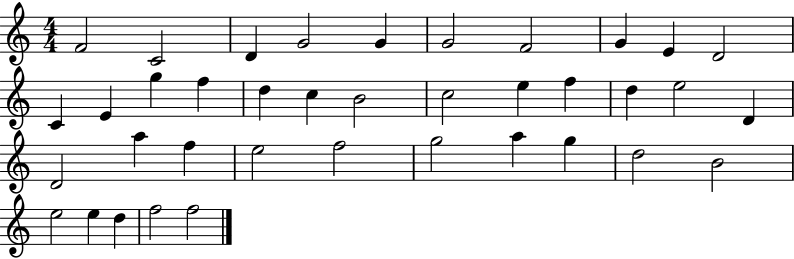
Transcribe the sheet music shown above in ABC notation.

X:1
T:
M:4/4
L:1/8
K:C
F4 C4 | D2 G4 G2 | G4 F4 | G2 E2 D4 |
C2 E2 g2 f2 | d2 c2 B4 | c4 e2 f2 | d2 e4 D2 |
D4 a2 f2 | e4 f4 | g4 a2 g2 | d4 B4 |
e4 e2 d2 | f4 f4 |]